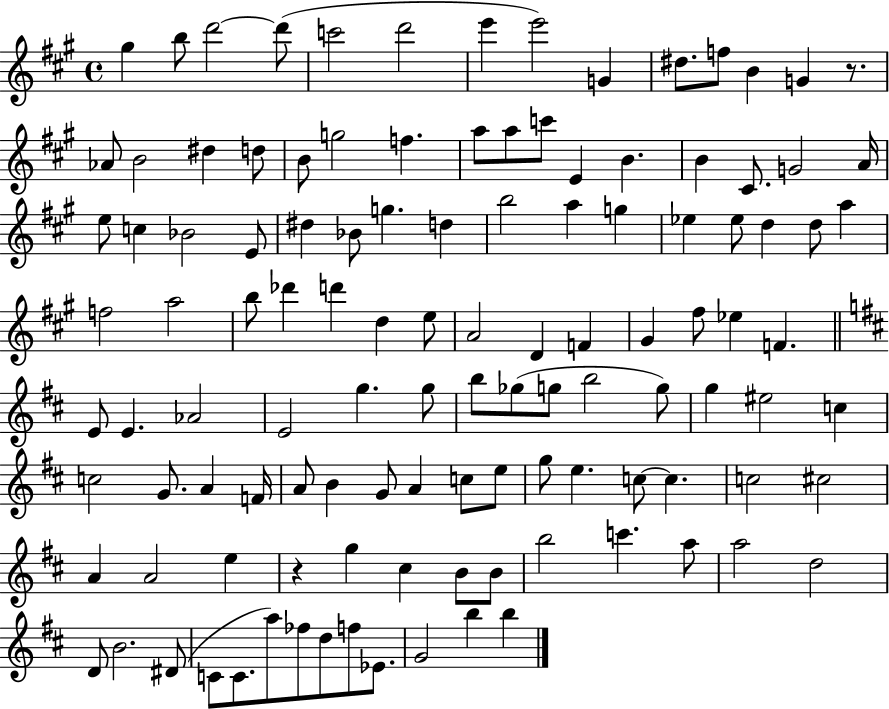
{
  \clef treble
  \time 4/4
  \defaultTimeSignature
  \key a \major
  gis''4 b''8 d'''2~ d'''8( | c'''2 d'''2 | e'''4 e'''2) g'4 | dis''8. f''8 b'4 g'4 r8. | \break aes'8 b'2 dis''4 d''8 | b'8 g''2 f''4. | a''8 a''8 c'''8 e'4 b'4. | b'4 cis'8. g'2 a'16 | \break e''8 c''4 bes'2 e'8 | dis''4 bes'8 g''4. d''4 | b''2 a''4 g''4 | ees''4 ees''8 d''4 d''8 a''4 | \break f''2 a''2 | b''8 des'''4 d'''4 d''4 e''8 | a'2 d'4 f'4 | gis'4 fis''8 ees''4 f'4. | \break \bar "||" \break \key b \minor e'8 e'4. aes'2 | e'2 g''4. g''8 | b''8 ges''8( g''8 b''2 g''8) | g''4 eis''2 c''4 | \break c''2 g'8. a'4 f'16 | a'8 b'4 g'8 a'4 c''8 e''8 | g''8 e''4. c''8~ c''4. | c''2 cis''2 | \break a'4 a'2 e''4 | r4 g''4 cis''4 b'8 b'8 | b''2 c'''4. a''8 | a''2 d''2 | \break d'8 b'2. dis'8( | c'8 c'8. a''8) fes''8 d''8 f''8 ees'8. | g'2 b''4 b''4 | \bar "|."
}